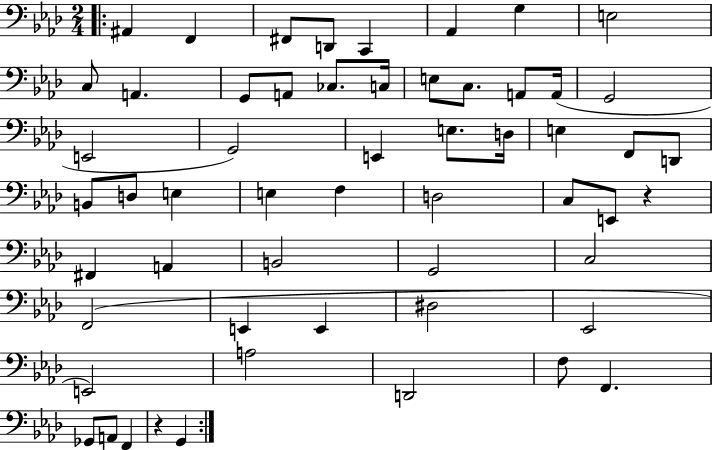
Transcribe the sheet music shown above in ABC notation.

X:1
T:
M:2/4
L:1/8
K:Ab clef=bass
|: ^A,,2 F,,2 | ^F,, =D,, C,,2 | A,,2 G,2 | =E,4 |
C, =A,,3 | G,, =A,, _C,3/2 =C,/2 | =E, C,3/2 =A,, (=A,,/2 | G,,4 |
=E,,4 | G,,4) | =E,,2 =E,3/2 =D,/2 | =E,2 F,, =D,, |
=B,, =D, =E,2 | =E,2 F,2 | =D,4 | C, =E,, z2 |
^F,,2 =A,,2 | =B,,4 | G,,4 | C,4 |
(F,,4 | =E,,2 =E,,2 | ^D,4 | E,,4 |
=E,,4) | =A,4 | =D,,4 | F, F,,3 |
_G,, =A,, F,,2 | z2 G,,2 :|